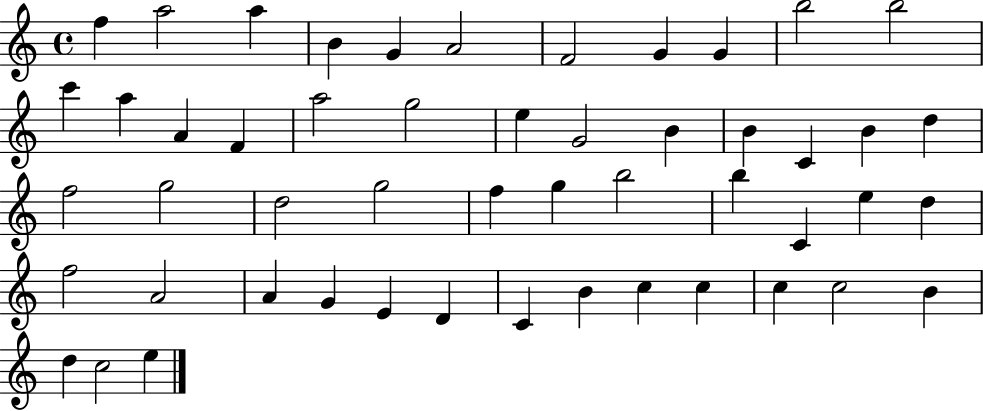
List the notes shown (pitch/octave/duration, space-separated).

F5/q A5/h A5/q B4/q G4/q A4/h F4/h G4/q G4/q B5/h B5/h C6/q A5/q A4/q F4/q A5/h G5/h E5/q G4/h B4/q B4/q C4/q B4/q D5/q F5/h G5/h D5/h G5/h F5/q G5/q B5/h B5/q C4/q E5/q D5/q F5/h A4/h A4/q G4/q E4/q D4/q C4/q B4/q C5/q C5/q C5/q C5/h B4/q D5/q C5/h E5/q